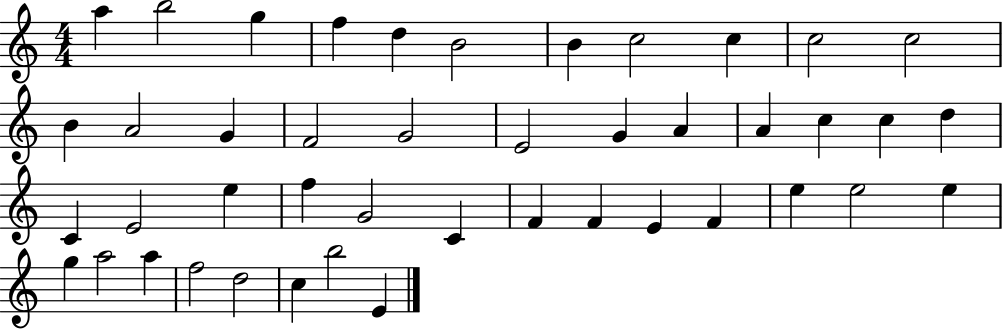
A5/q B5/h G5/q F5/q D5/q B4/h B4/q C5/h C5/q C5/h C5/h B4/q A4/h G4/q F4/h G4/h E4/h G4/q A4/q A4/q C5/q C5/q D5/q C4/q E4/h E5/q F5/q G4/h C4/q F4/q F4/q E4/q F4/q E5/q E5/h E5/q G5/q A5/h A5/q F5/h D5/h C5/q B5/h E4/q